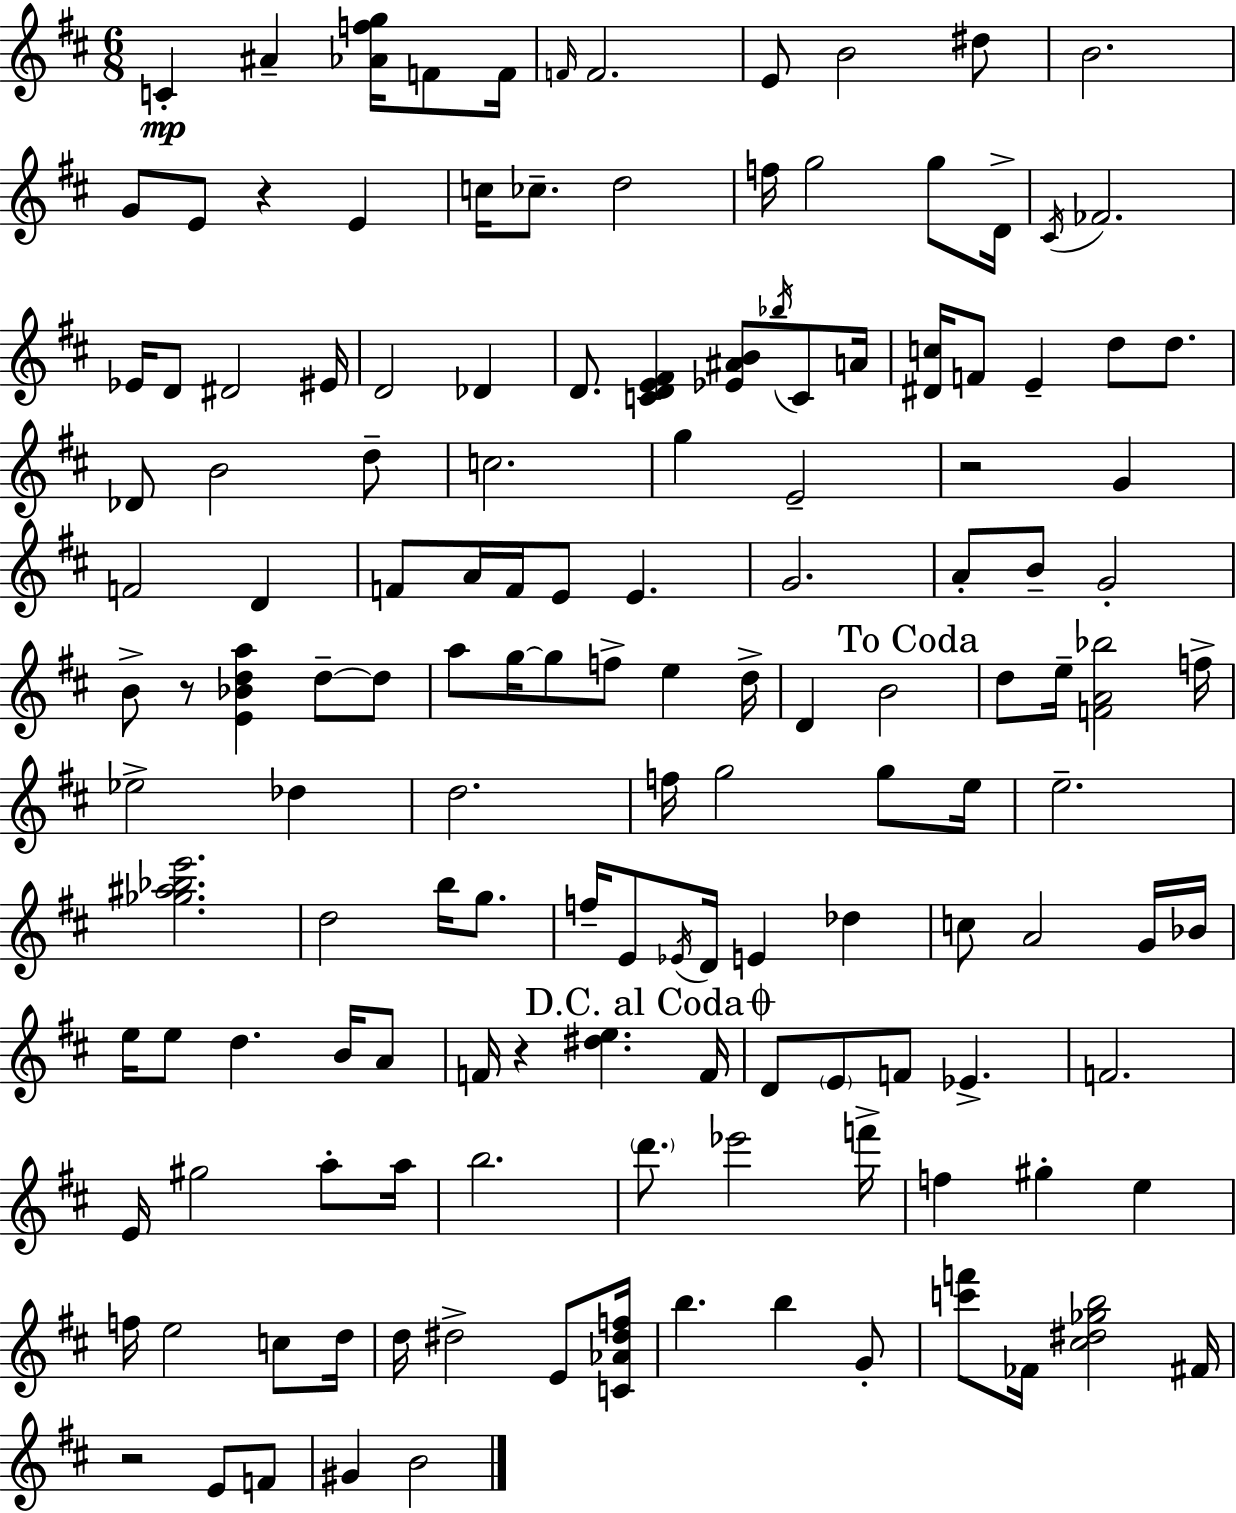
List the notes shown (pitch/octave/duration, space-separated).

C4/q A#4/q [Ab4,F5,G5]/s F4/e F4/s {F4/s} F4/h. E4/e B4/h D#5/e B4/h. G4/e E4/e R/q E4/q C5/s Cb5/e. D5/h F5/s G5/h G5/e D4/s {C#4/s} Fb4/h. Eb4/s D4/e D#4/h E#4/s D4/h Db4/q D4/e. [C4,D4,E4,F#4]/q [Eb4,A#4,B4]/e {Bb5/s} C4/e A4/s [D#4,C5]/s F4/e E4/q D5/e D5/e. Db4/e B4/h D5/e C5/h. G5/q E4/h R/h G4/q F4/h D4/q F4/e A4/s F4/s E4/e E4/q. G4/h. A4/e B4/e G4/h B4/e R/e [E4,Bb4,D5,A5]/q D5/e D5/e A5/e G5/s G5/e F5/e E5/q D5/s D4/q B4/h D5/e E5/s [F4,A4,Bb5]/h F5/s Eb5/h Db5/q D5/h. F5/s G5/h G5/e E5/s E5/h. [Gb5,A#5,Bb5,E6]/h. D5/h B5/s G5/e. F5/s E4/e {Eb4/s} D4/s E4/q Db5/q C5/e A4/h G4/s Bb4/s E5/s E5/e D5/q. B4/s A4/e F4/s R/q [D#5,E5]/q. F4/s D4/e E4/e F4/e Eb4/q. F4/h. E4/s G#5/h A5/e A5/s B5/h. D6/e. Eb6/h F6/s F5/q G#5/q E5/q F5/s E5/h C5/e D5/s D5/s D#5/h E4/e [C4,Ab4,D#5,F5]/s B5/q. B5/q G4/e [C6,F6]/e Fb4/s [C#5,D#5,Gb5,B5]/h F#4/s R/h E4/e F4/e G#4/q B4/h